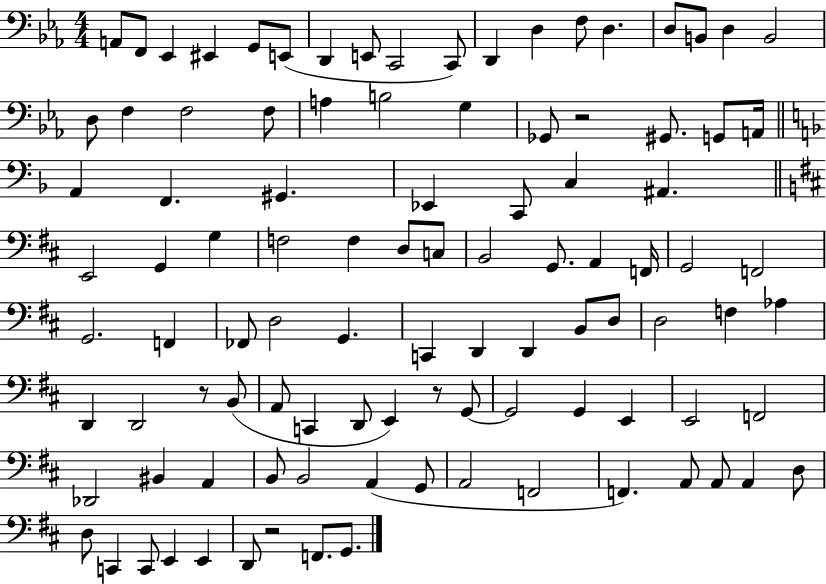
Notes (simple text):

A2/e F2/e Eb2/q E#2/q G2/e E2/e D2/q E2/e C2/h C2/e D2/q D3/q F3/e D3/q. D3/e B2/e D3/q B2/h D3/e F3/q F3/h F3/e A3/q B3/h G3/q Gb2/e R/h G#2/e. G2/e A2/s A2/q F2/q. G#2/q. Eb2/q C2/e C3/q A#2/q. E2/h G2/q G3/q F3/h F3/q D3/e C3/e B2/h G2/e. A2/q F2/s G2/h F2/h G2/h. F2/q Fb2/e D3/h G2/q. C2/q D2/q D2/q B2/e D3/e D3/h F3/q Ab3/q D2/q D2/h R/e B2/e A2/e C2/q D2/e E2/q R/e G2/e G2/h G2/q E2/q E2/h F2/h Db2/h B#2/q A2/q B2/e B2/h A2/q G2/e A2/h F2/h F2/q. A2/e A2/e A2/q D3/e D3/e C2/q C2/e E2/q E2/q D2/e R/h F2/e. G2/e.